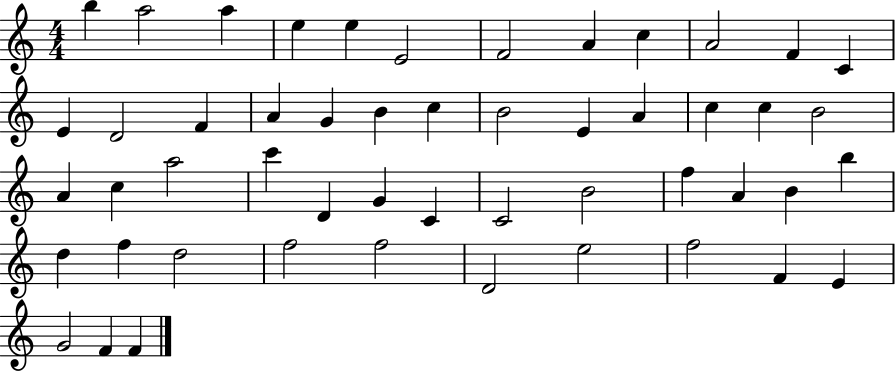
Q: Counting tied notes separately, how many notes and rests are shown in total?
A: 51